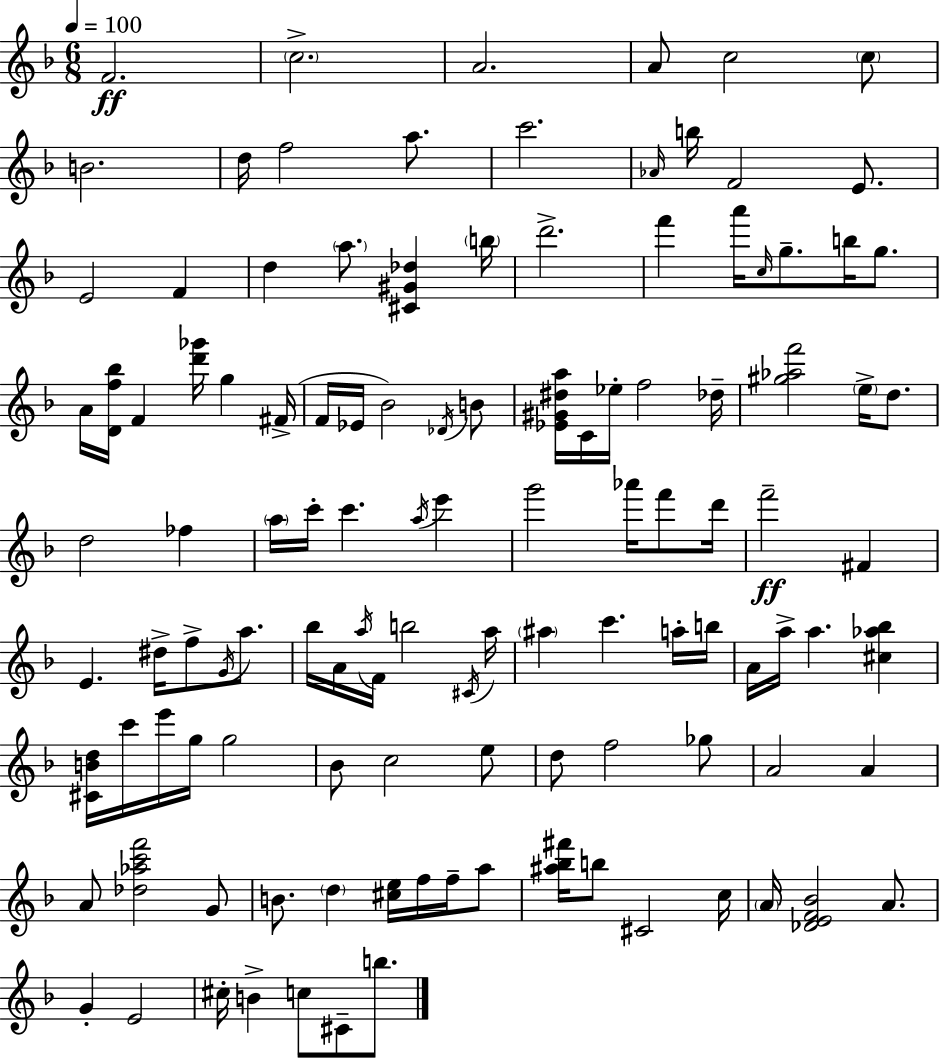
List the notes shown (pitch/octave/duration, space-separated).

F4/h. C5/h. A4/h. A4/e C5/h C5/e B4/h. D5/s F5/h A5/e. C6/h. {Ab4/s} B5/s F4/h E4/e. E4/h F4/q D5/q A5/e. [C#4,G#4,Db5]/q B5/s D6/h. F6/q A6/s {C5/s} G5/e. B5/s G5/e. A4/s [D4,F5,Bb5]/s F4/q [D6,Gb6]/s G5/q F#4/s F4/s Eb4/s Bb4/h {Db4/s} B4/e [Eb4,G#4,D#5,A5]/s C4/s Eb5/s F5/h Db5/s [G#5,Ab5,F6]/h E5/s D5/e. D5/h Fb5/q A5/s C6/s C6/q. {A5/s} E6/q G6/h Ab6/s F6/e D6/s F6/h F#4/q E4/q. D#5/s F5/e {G4/s} A5/e. Bb5/s A4/s {A5/s} F4/s B5/h {C#4/s} A5/s A#5/q C6/q. A5/s B5/s A4/s A5/s A5/q. [C#5,Ab5,Bb5]/q [C#4,B4,D5]/s C6/s E6/s G5/s G5/h Bb4/e C5/h E5/e D5/e F5/h Gb5/e A4/h A4/q A4/e [Db5,Ab5,C6,F6]/h G4/e B4/e. D5/q [C#5,E5]/s F5/s F5/s A5/e [A#5,Bb5,F#6]/s B5/e C#4/h C5/s A4/s [Db4,E4,F4,Bb4]/h A4/e. G4/q E4/h C#5/s B4/q C5/e C#4/e B5/e.